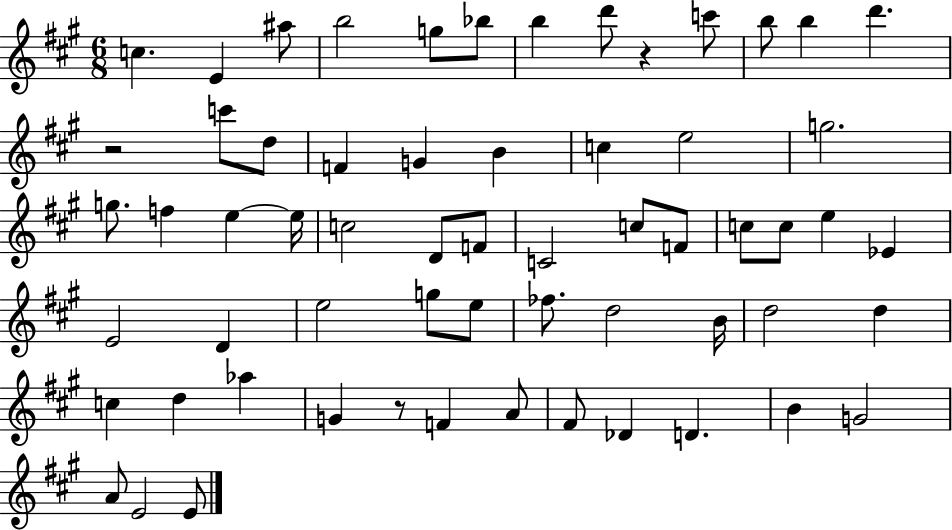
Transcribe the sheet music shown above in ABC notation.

X:1
T:
M:6/8
L:1/8
K:A
=c3 E2 ^a | b4 =g _b | b2 d' z2 =c' | b b2 d'3 |
z4 =c' d | =F2 =G2 B2 | =c2 e4 | =g6 |
=g3/2 =f2 e2- e/2 | =c4 D =F | =C4 =c =F | =c =c e2 _E2 |
E4 D2 | e4 =g e | _f3/2 d4 B/2 | d4 d2 |
=c2 d2 _a2 | =G2 z =F2 A | F _D2 =D3 | B2 =G4 |
A E4 E |]